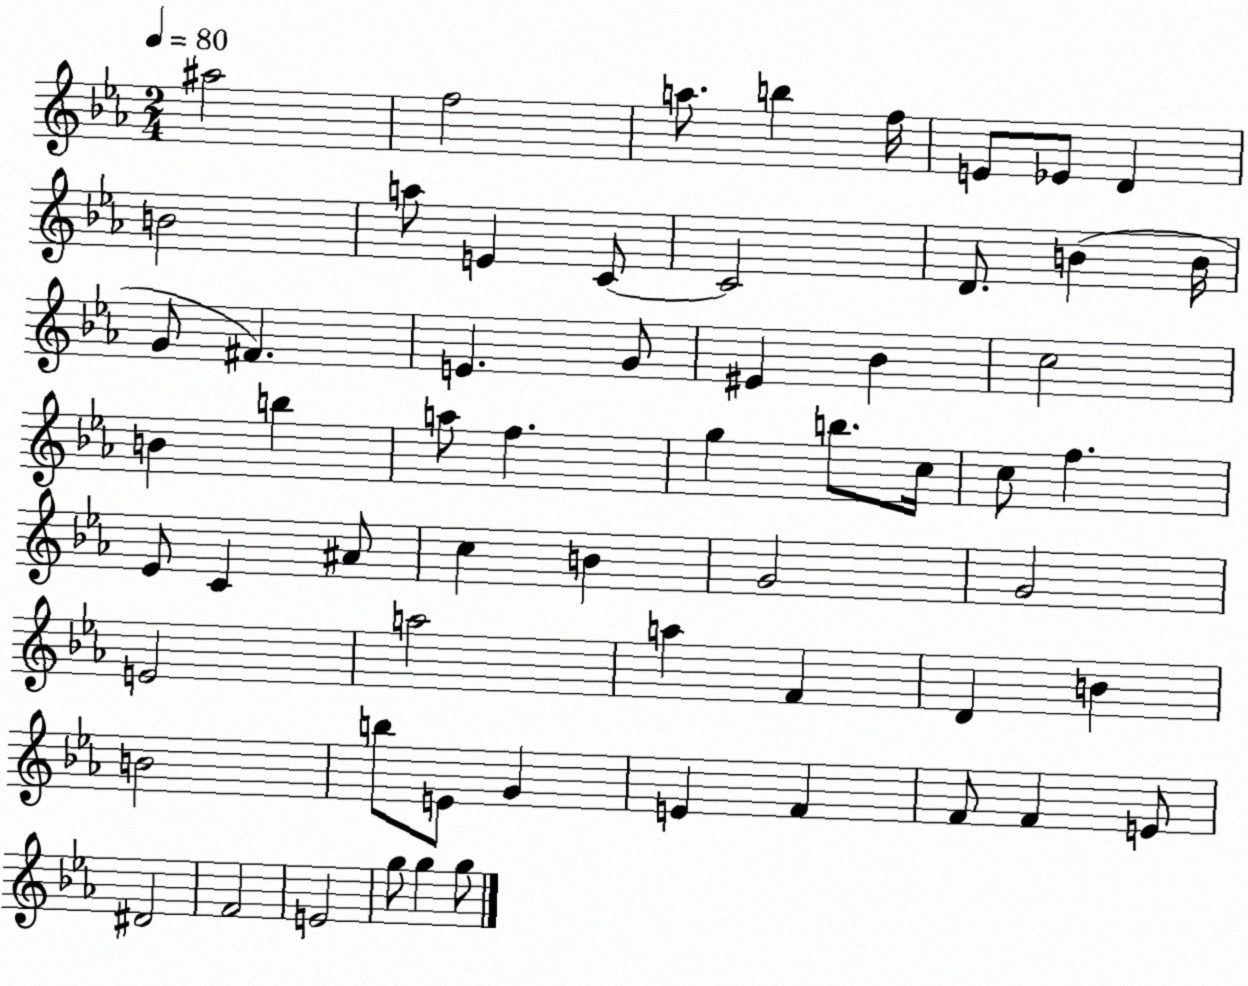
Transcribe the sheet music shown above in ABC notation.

X:1
T:
M:2/4
L:1/8
Q:1/4=80
K:Eb
^a4 | f4 | =a3/2 =b2 f/2 | =E _E D2 |
=B4 | =a =E2 C- | C4 | D3/2 (=B2 =B/2 |
G ^F3) | =E3 G | ^E2 B2 | c4 |
=B2 =b2 | =a f3 | g2 =b3/2 c/2 | c f3 |
E C2 ^A | c2 =B2 | G4 | G4 |
=E4 | =a4 | =a2 F2 | D2 =B2 |
=B4 | =b =E G2 | =E2 F2 | F F2 =E |
^D4 | F4 | =E4 | g g2 g |]